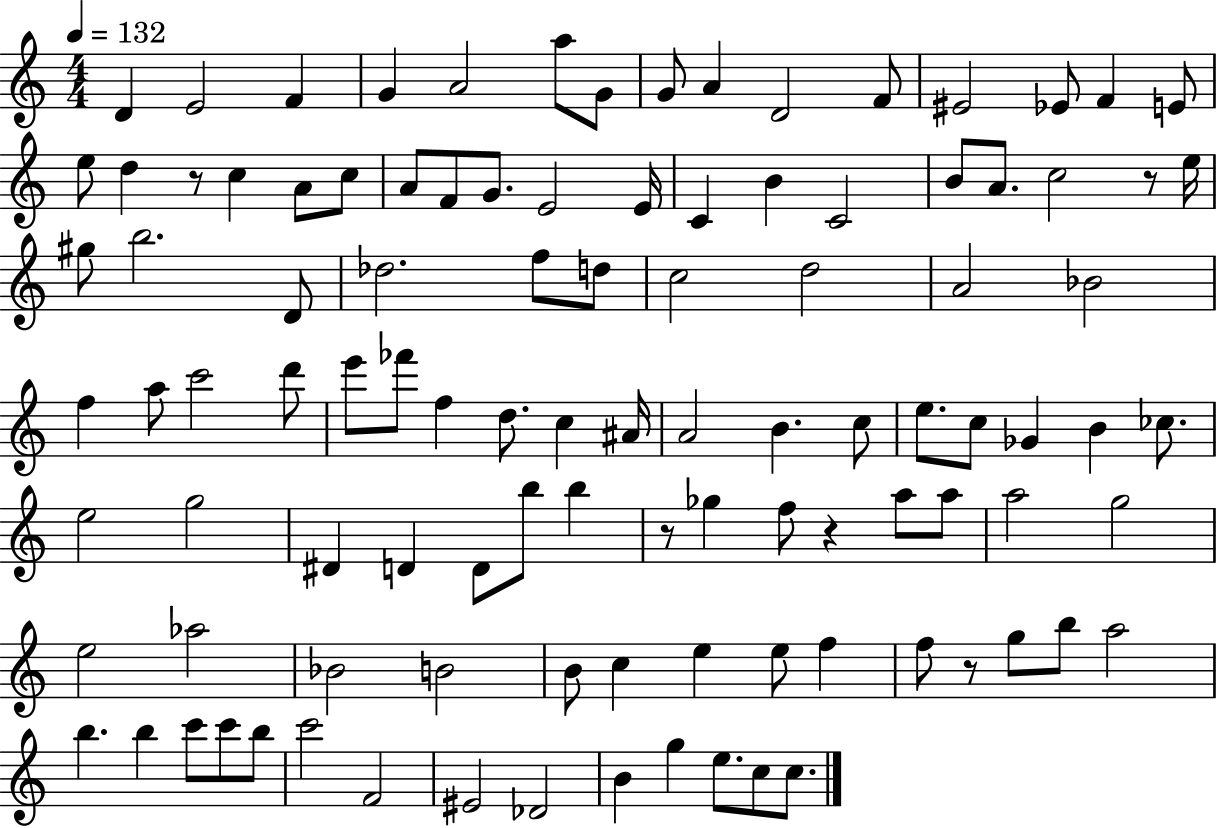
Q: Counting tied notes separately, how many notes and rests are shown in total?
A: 105